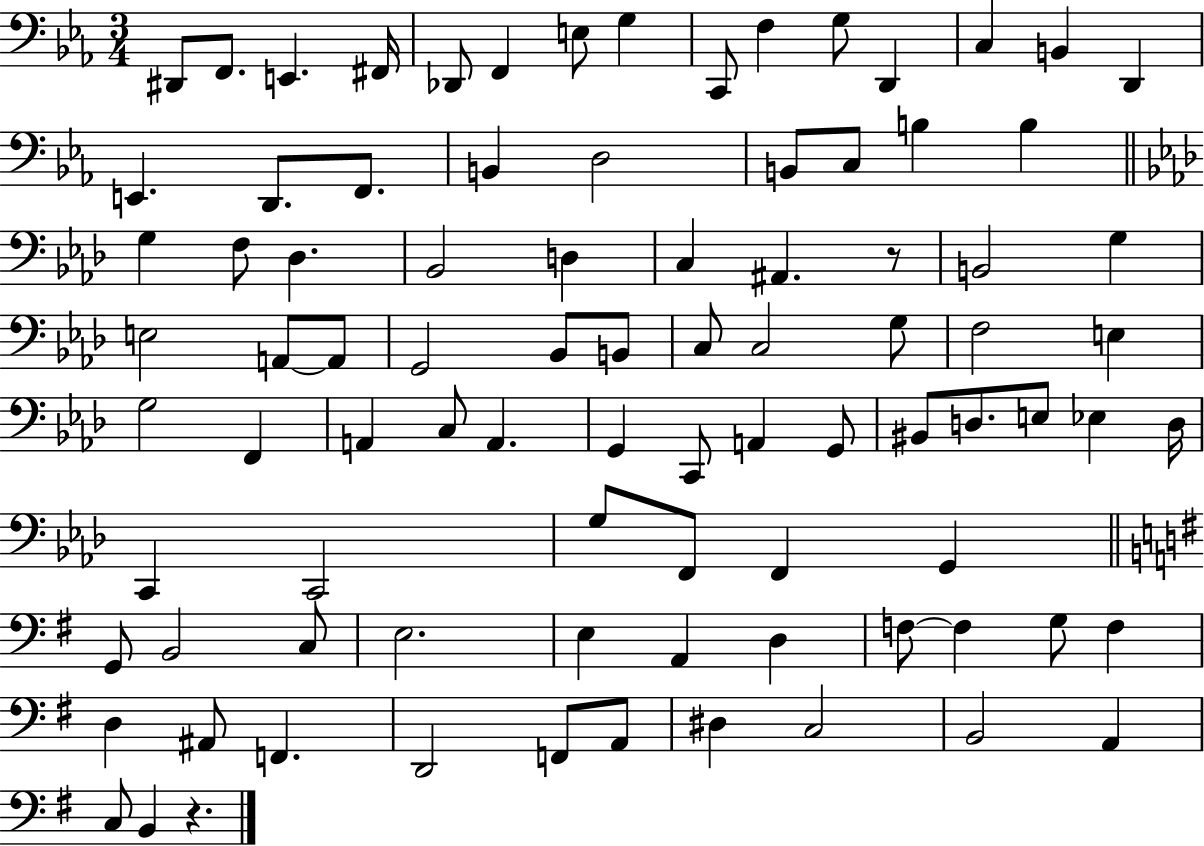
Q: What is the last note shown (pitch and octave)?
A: B2